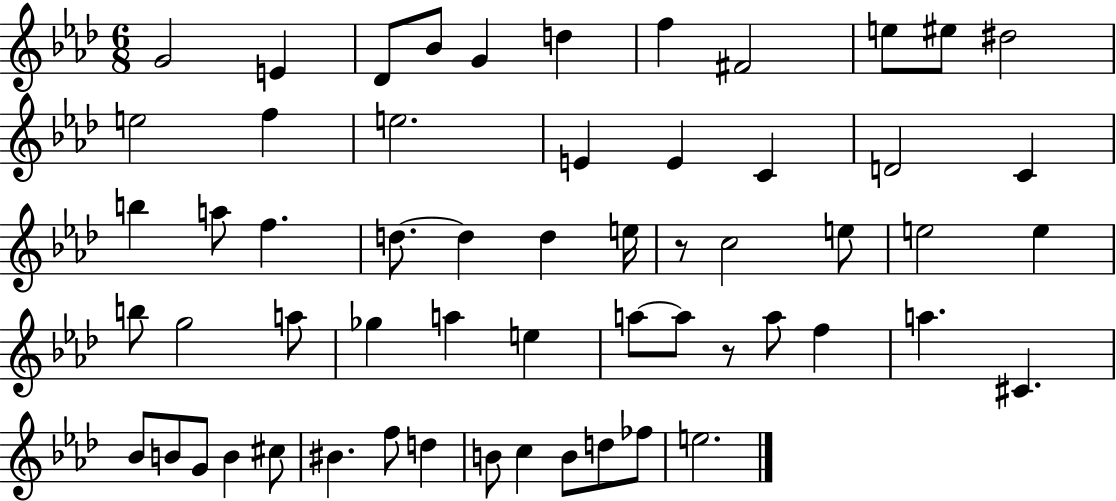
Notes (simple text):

G4/h E4/q Db4/e Bb4/e G4/q D5/q F5/q F#4/h E5/e E#5/e D#5/h E5/h F5/q E5/h. E4/q E4/q C4/q D4/h C4/q B5/q A5/e F5/q. D5/e. D5/q D5/q E5/s R/e C5/h E5/e E5/h E5/q B5/e G5/h A5/e Gb5/q A5/q E5/q A5/e A5/e R/e A5/e F5/q A5/q. C#4/q. Bb4/e B4/e G4/e B4/q C#5/e B#4/q. F5/e D5/q B4/e C5/q B4/e D5/e Fb5/e E5/h.